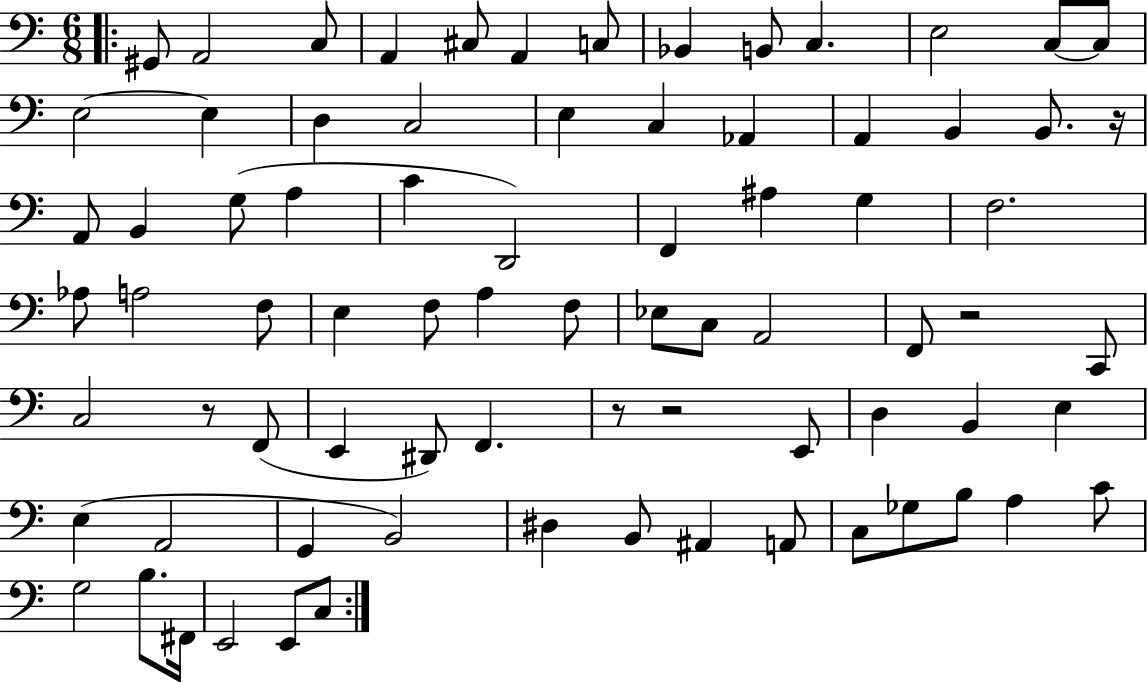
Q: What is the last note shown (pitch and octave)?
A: C3